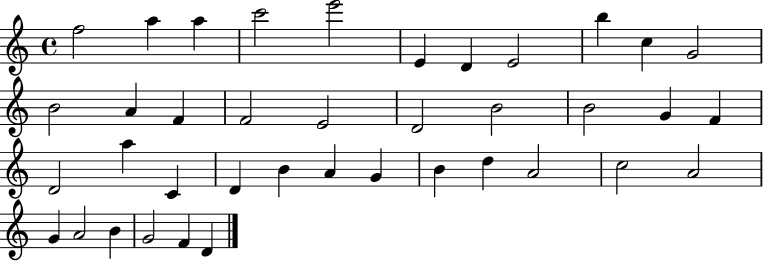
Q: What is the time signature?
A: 4/4